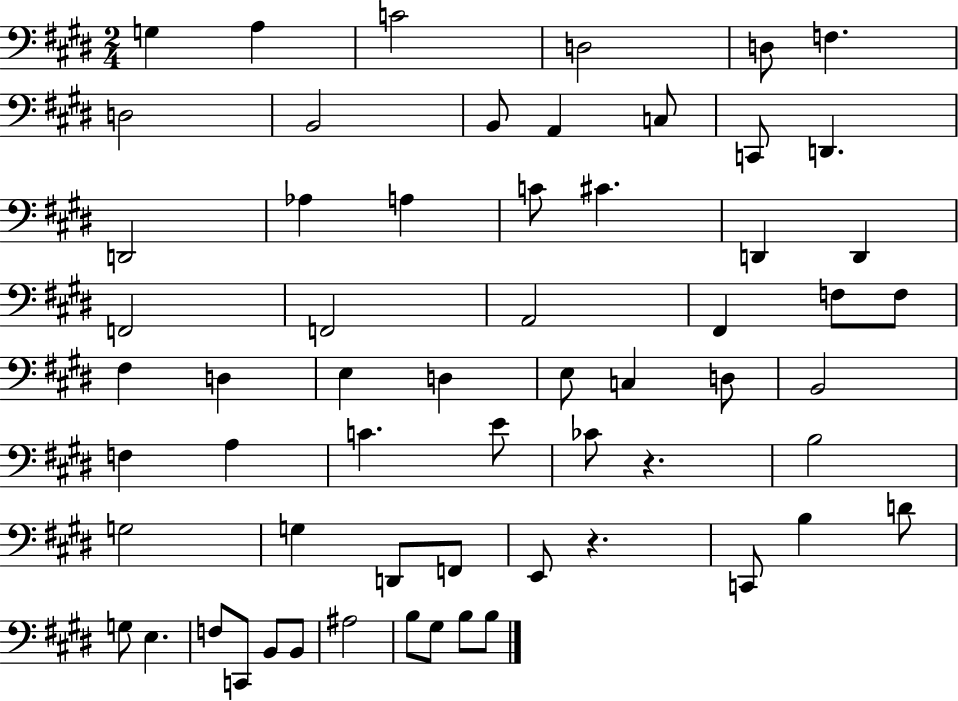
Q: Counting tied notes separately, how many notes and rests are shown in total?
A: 61